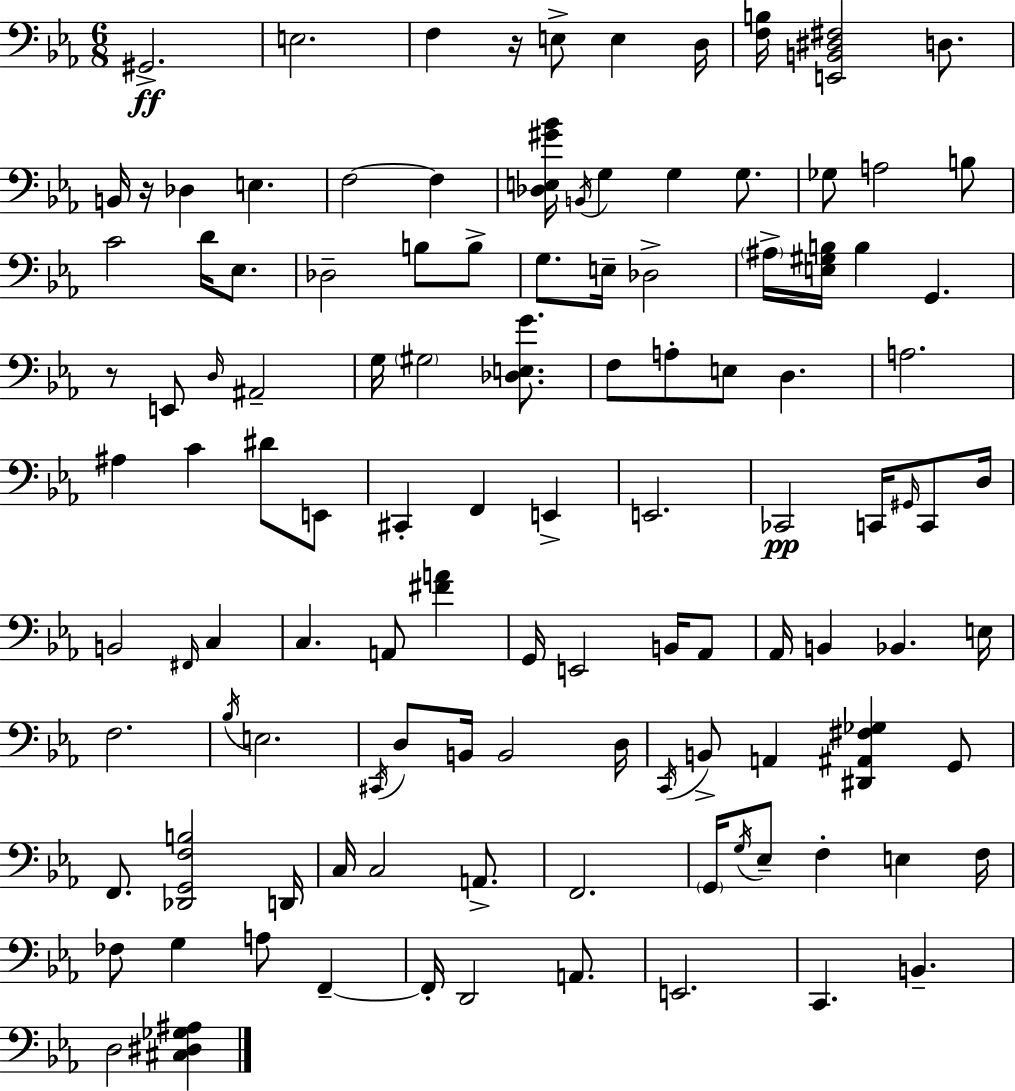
{
  \clef bass
  \numericTimeSignature
  \time 6/8
  \key c \minor
  gis,2.->\ff | e2. | f4 r16 e8-> e4 d16 | <f b>16 <e, b, dis fis>2 d8. | \break b,16 r16 des4 e4. | f2~ f4 | <des e gis' bes'>16 \acciaccatura { b,16 } g4 g4 g8. | ges8 a2 b8 | \break c'2 d'16 ees8. | des2-- b8 b8-> | g8. e16-- des2-> | \parenthesize ais16-> <e gis b>16 b4 g,4. | \break r8 e,8 \grace { d16 } ais,2-- | g16 \parenthesize gis2 <des e g'>8. | f8 a8-. e8 d4. | a2. | \break ais4 c'4 dis'8 e,8 | cis,4-. f,4 e,4-> | e,2. | ces,2\pp c,16 \grace { gis,16 } c,8 d16 | \break b,2 \grace { fis,16 } c4 | c4. a,8 <fis' a'>4 | g,16 e,2 b,16 aes,8 | aes,16 b,4 bes,4. e16 | \break f2. | \acciaccatura { bes16 } e2. | \acciaccatura { cis,16 } d8 b,16 b,2 d16 | \acciaccatura { c,16 } b,8-> a,4 <dis, ais, fis ges>4 g,8 | \break f,8. <des, g, f b>2 d,16 | c16 c2 a,8.-> | f,2. | \parenthesize g,16 \acciaccatura { g16 } ees8-- f4-. e4 f16 | \break fes8 g4 a8 f,4--~ | f,16-. d,2 a,8. | e,2. | c,4. b,4.-- | \break d2 <cis dis ges ais>4 | \bar "|."
}